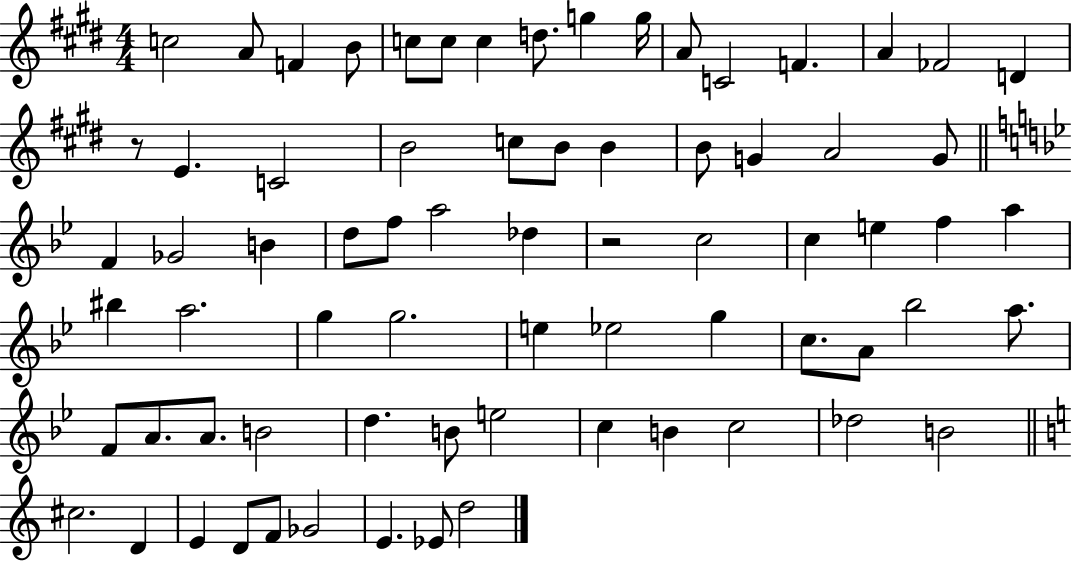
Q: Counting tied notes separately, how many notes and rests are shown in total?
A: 72